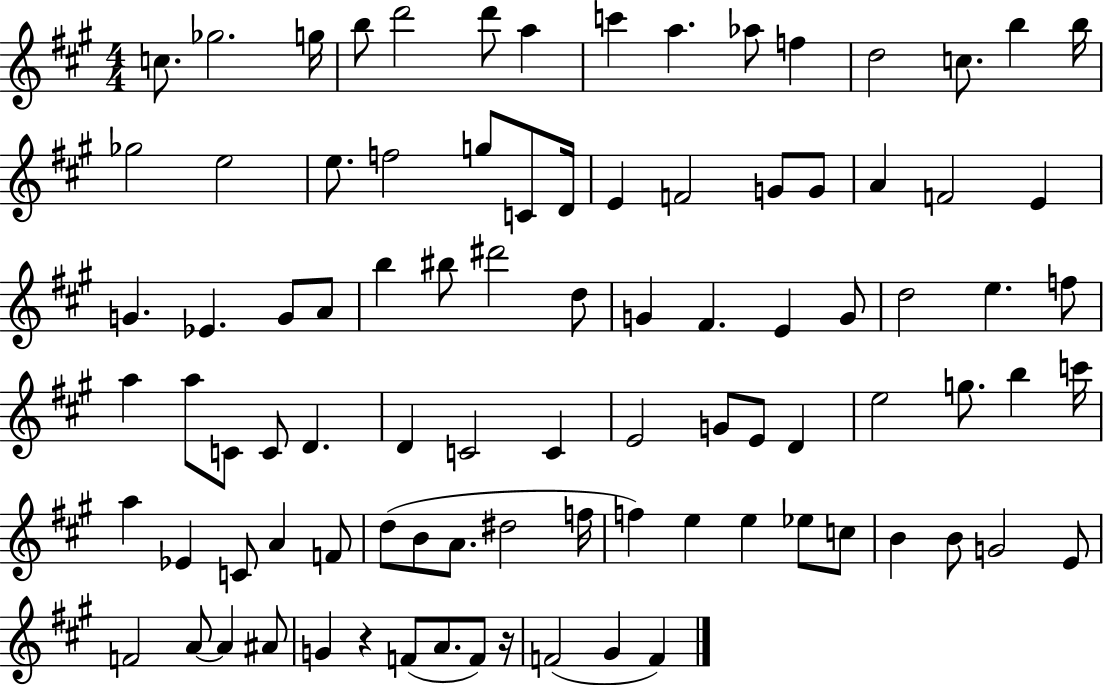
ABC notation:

X:1
T:
M:4/4
L:1/8
K:A
=c3/2 _g6 =g/2 | b d'4 d' a2 | =c'2 a3 _a =f2 | d4 =c3/2 b2 b/2 |
_g4 e4 | e3/2 =f4 =g =C D/2 | E2 =F4 =G =G | A2 =F4 E2 |
=G3 _E3 =G A | b2 ^b ^d'4 =d | =G2 F3 E2 =G | d4 e3 =f |
a2 a =C =C D3 | D2 =C4 =C2 | E4 =G E D2 | e4 =g3/2 b2 =c'/2 |
a2 _E2 =C A2 =F | (d B A3/2 ^d4 =f/2 | =f2) e2 e2 _e =c | B2 B =G4 E |
=F4 A- A2 ^A | =G2 z2 (=F A3/2 =F) z/2 | (=F4 G2 =F2) |]